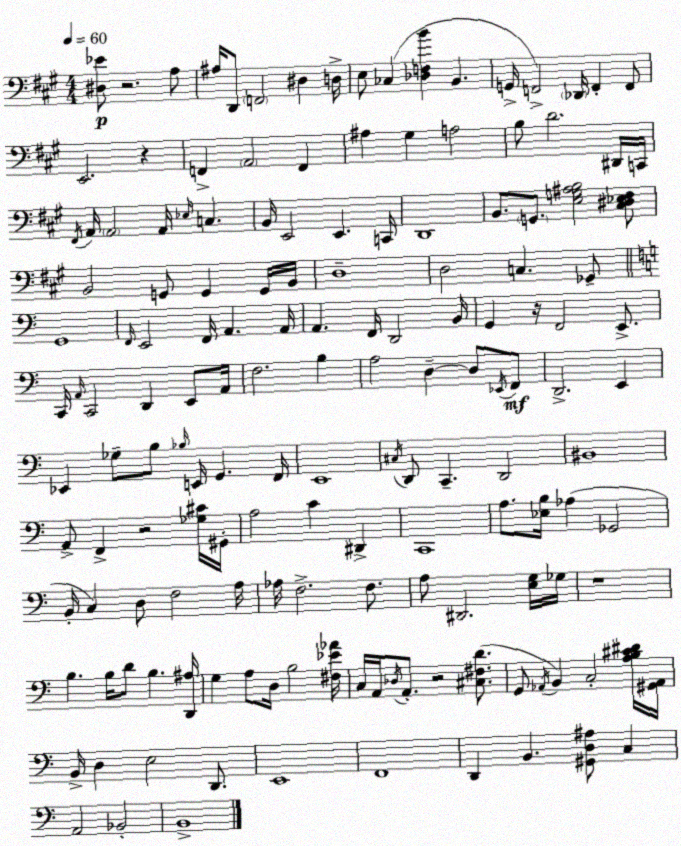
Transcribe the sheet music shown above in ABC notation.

X:1
T:
M:4/4
L:1/8
Q:1/4=60
K:A clef=bass
!p![^D,_E] z6 A, | ^A,/2 D,, =F,,4 ^D,2 !accent!=D,/2 | E, (_C,2 [_D,=F,B]2 B,,3 | !accent!=G,,/2 !accent!=F,,4) _D,,/2 .=F,,2 =F,, |
E,,6 z2 | !accent!=F,,2 A,,4 =F,,2 | ^A,2 G,2 =A,4 | B, D6 ^D,,/2 =C,,/2 |
{/F,,/2} A,,/2 A,,4 A,,/2 {_E,/2} =C,3 | B,,/2 E,,4 E,,3 =C,,/2 | D,,8 | B,,3/2 =G,,3/2 [E,=G,^A,B,]4 [C,^D,_E,F,] |
B,,4 =G,, =G,,2 =G,,/2 B,,/2 | !tenuto!D,8 | D,4 =C,3 !tenuto!_G,, ||
K:C clef=bass
G,,8 | {F,,/2} E,,4 F,,/2 A,,3 A,,/2 | A,,3 F,,/2 D,,4 B,,/2 | G,,2 z/2 F,,4 !accent!E,,3/2 |
C,,/2 {A,,/2} C,,4 D,,2 E,, A,,/2 | F,6 B,2 | A,4 !tenuto!D,2- D, {/_E,,/2} !mf!F,, | !accent!D,,6 E,,2 |
_E,,2 !tenuto!_G, B, {_B,/2} =E,,/2 =G,,3 F,,/2 | E,,8 | {/^C,/2} D,, !tenuto!=C,,3 D,,4 | ^B,,8 |
!accent!A,, !accent!F,,2 z4 [_G,^C]/2 .^G,,/2 | A,4 C2 !accent!^D,,2 | C,,8 | A,3/2 [_E,B,]/2 (_A,2 _G,,4 |
.B,,/2 C,2) D, F,4 A,/2 | _A,/2 !accent!F,6 F,3/2 | A, ^D,,6 [E,G,]/2 _G,/2 | z8 |
B,3 B,/2 D B,3 [D,,^A,]/2 | G,2 A, D,/2 B,4 [^F,_E_A]/2 | C,/2 A,,/2 {/_D,/2} .A,,3/2 z4 ([^C,^F,=D]3/2 | G,, {/_A,,/2} B,,2) .C,4 [=A,B,^C^D]/2 [^G,,_A,,]/2 |
!accent!B,,/2 D,2 E,4 D,,3/2 | E,,8 | F,,8 | D,,2 B,,3 [^G,,D,^A,] C,2 |
A,,4 ._B,,4 | !accent!B,,8 |]